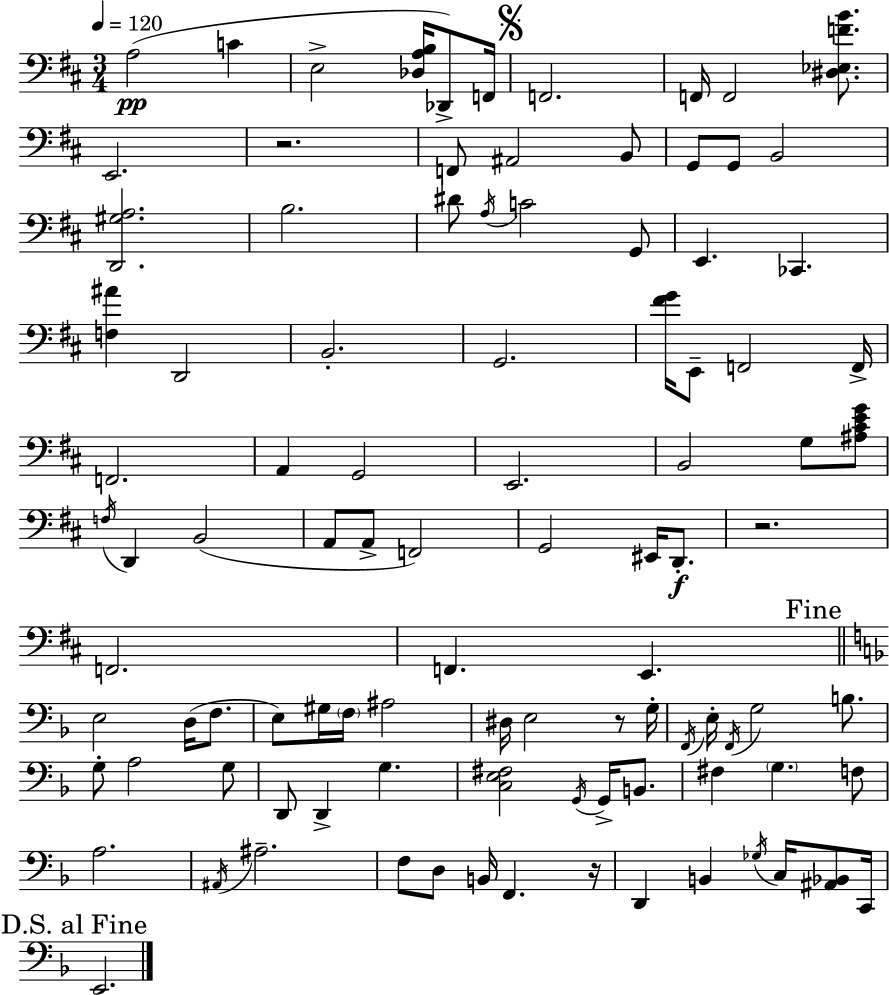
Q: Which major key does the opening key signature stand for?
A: D major